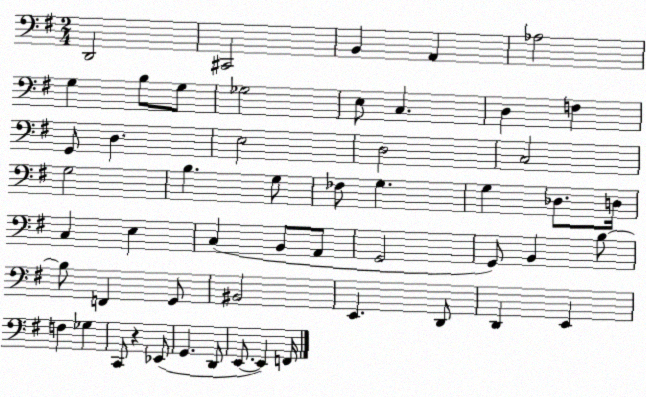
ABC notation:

X:1
T:
M:2/4
L:1/8
K:G clef=bass
D,,4 | ^C,,4 | B,,2 A,,2 | _A,4 |
G,2 B, G, | _G,4 | E, C,3 | D,2 =F,2 |
G,, D,3 | E,4 | D,4 | C,4 |
G,4 | B,3 G, | _F, G,3 | G,2 _D,3/2 =D,/2 |
C,2 E,2 | (C,2 B,, A,, | G,,4 | G,,) B,,2 B,- |
B, =F,,2 G,, | ^B,,4 | E,,3 D,, | D,,2 E,,2 |
=F,2 _G,2 | C,, z2 (_E,, | G,,3 D,, | E,,3/2- E,,2) =F,,/2 |]